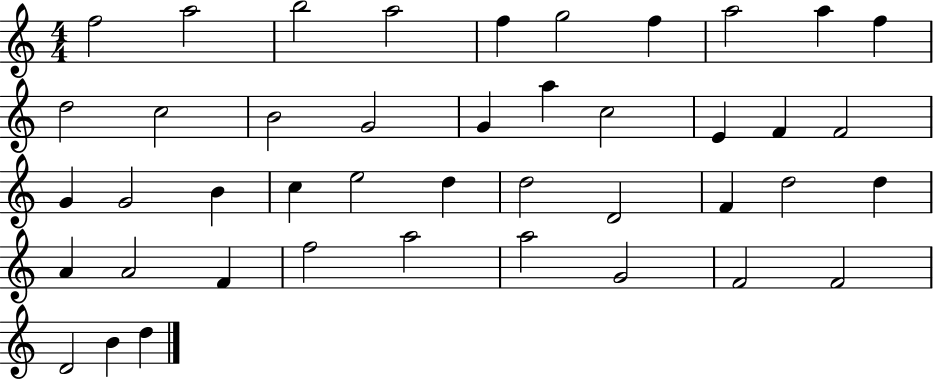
F5/h A5/h B5/h A5/h F5/q G5/h F5/q A5/h A5/q F5/q D5/h C5/h B4/h G4/h G4/q A5/q C5/h E4/q F4/q F4/h G4/q G4/h B4/q C5/q E5/h D5/q D5/h D4/h F4/q D5/h D5/q A4/q A4/h F4/q F5/h A5/h A5/h G4/h F4/h F4/h D4/h B4/q D5/q